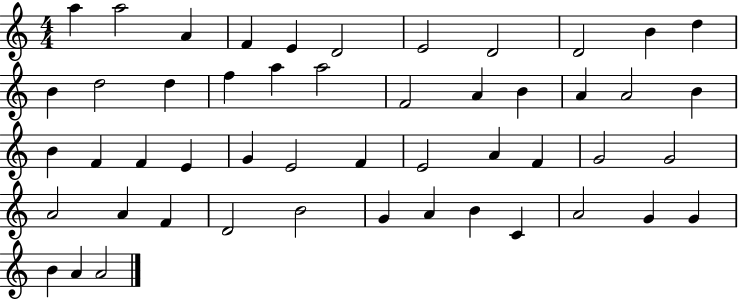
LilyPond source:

{
  \clef treble
  \numericTimeSignature
  \time 4/4
  \key c \major
  a''4 a''2 a'4 | f'4 e'4 d'2 | e'2 d'2 | d'2 b'4 d''4 | \break b'4 d''2 d''4 | f''4 a''4 a''2 | f'2 a'4 b'4 | a'4 a'2 b'4 | \break b'4 f'4 f'4 e'4 | g'4 e'2 f'4 | e'2 a'4 f'4 | g'2 g'2 | \break a'2 a'4 f'4 | d'2 b'2 | g'4 a'4 b'4 c'4 | a'2 g'4 g'4 | \break b'4 a'4 a'2 | \bar "|."
}